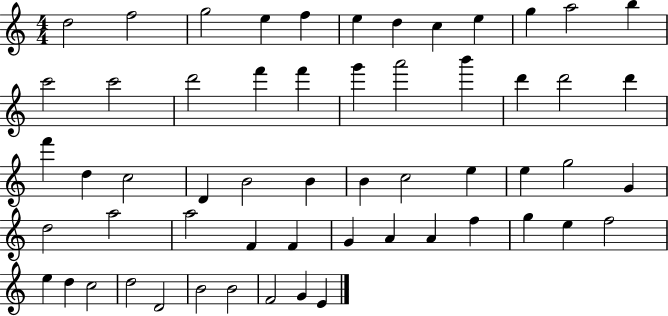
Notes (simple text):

D5/h F5/h G5/h E5/q F5/q E5/q D5/q C5/q E5/q G5/q A5/h B5/q C6/h C6/h D6/h F6/q F6/q G6/q A6/h B6/q D6/q D6/h D6/q F6/q D5/q C5/h D4/q B4/h B4/q B4/q C5/h E5/q E5/q G5/h G4/q D5/h A5/h A5/h F4/q F4/q G4/q A4/q A4/q F5/q G5/q E5/q F5/h E5/q D5/q C5/h D5/h D4/h B4/h B4/h F4/h G4/q E4/q